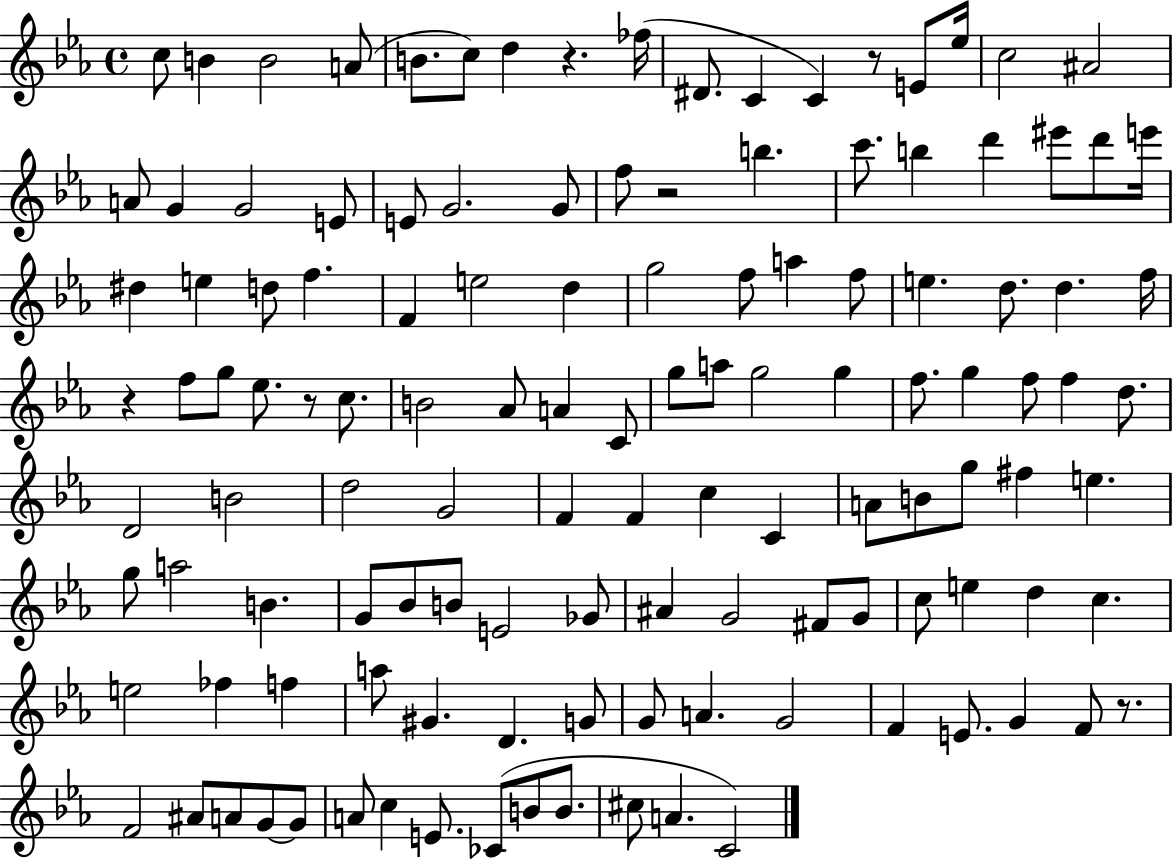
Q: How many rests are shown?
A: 6